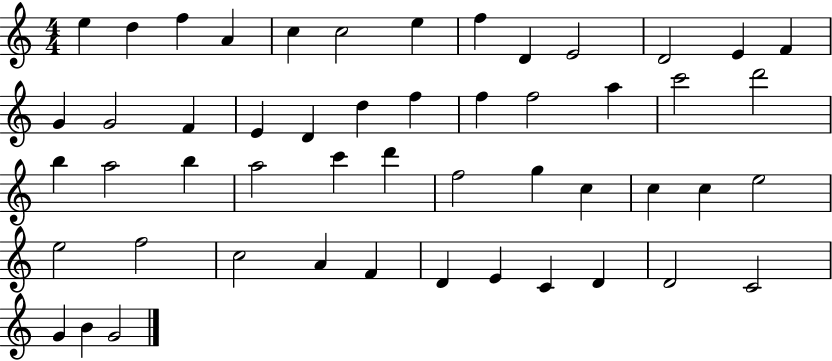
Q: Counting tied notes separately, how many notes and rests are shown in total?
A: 51